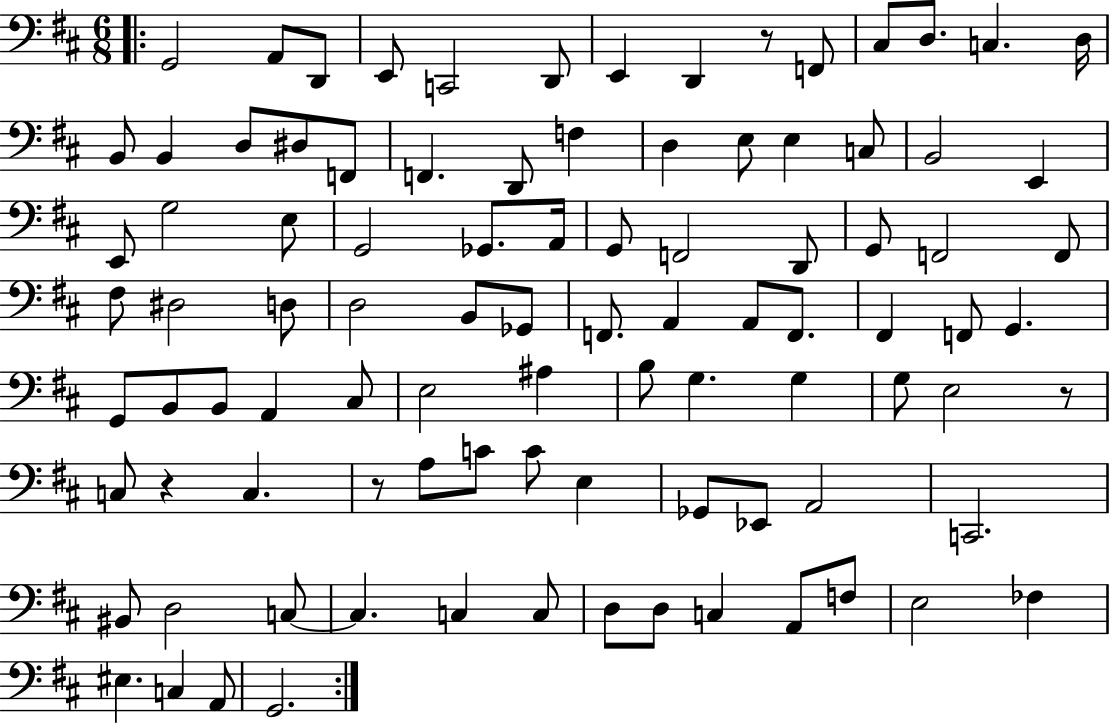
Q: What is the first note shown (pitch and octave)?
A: G2